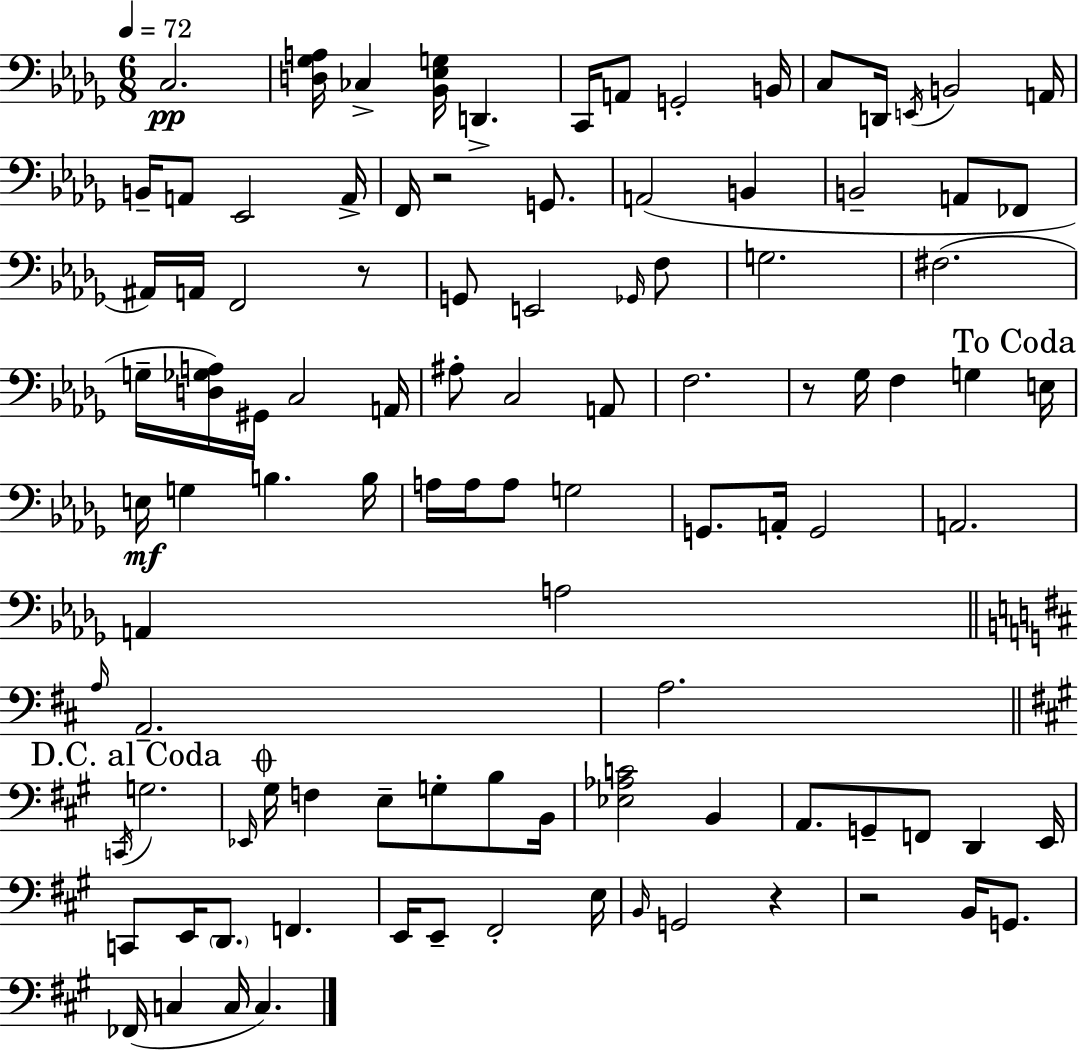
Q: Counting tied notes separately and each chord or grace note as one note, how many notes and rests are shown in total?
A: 101